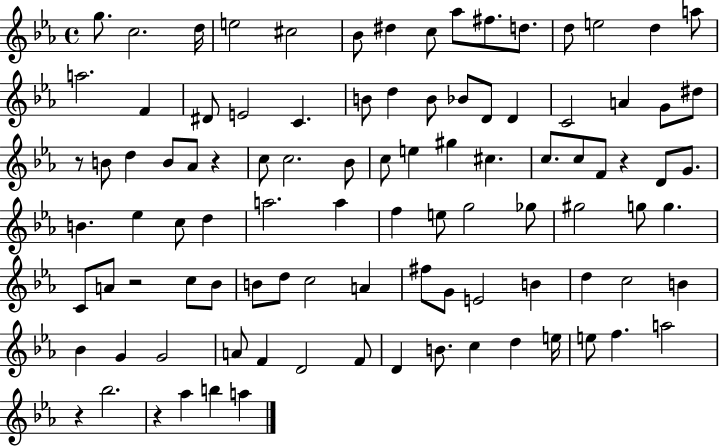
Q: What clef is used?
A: treble